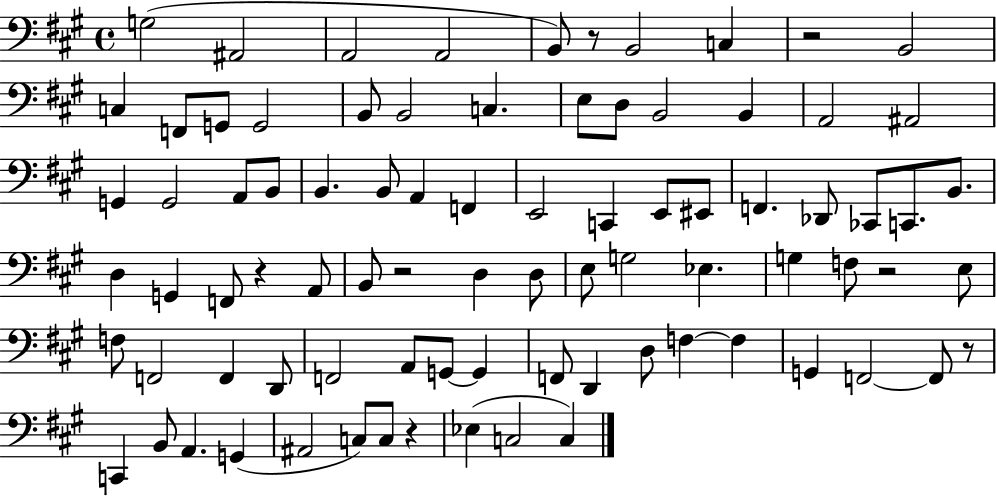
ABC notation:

X:1
T:
M:C
L:1/8
K:A clef=bass
(=G,4 ^A,,4 | A,,4 A,,4 | B,,) z B,,4 =C,2 | z4 B,,4 |
=C,2 =F,, =G,, =G,,4 | B,, B,,4 =C,3 | E, D, B,,4 B,,2 | A,,4 ^A,,4 |
=G,,2 =G,,4 A,, B,, | B,,3 B,, A,,2 =F,,2 | E,,4 =C,,2 E,, ^E,, | =F,,3 _D,, _C,, =C,,3/2 B,,3/2 |
D,2 =G,,2 =F,, z2 A,, | B,, z4 D,2 D, | E, =G,4 _E,3 | =G,2 =F, z4 E, |
=F, =F,,4 =F,,2 D,, | =F,,4 A,, =G,,- =G,,2 | =F,, D,,2 D, =F,2- =F,2 | =G,,2 =F,,4- =F,, z |
=C,,2 B,, A,,3 (=G,,2 | ^A,,4 =C,) =C, z2 | (_E,2 =C,4 =C,2) |]